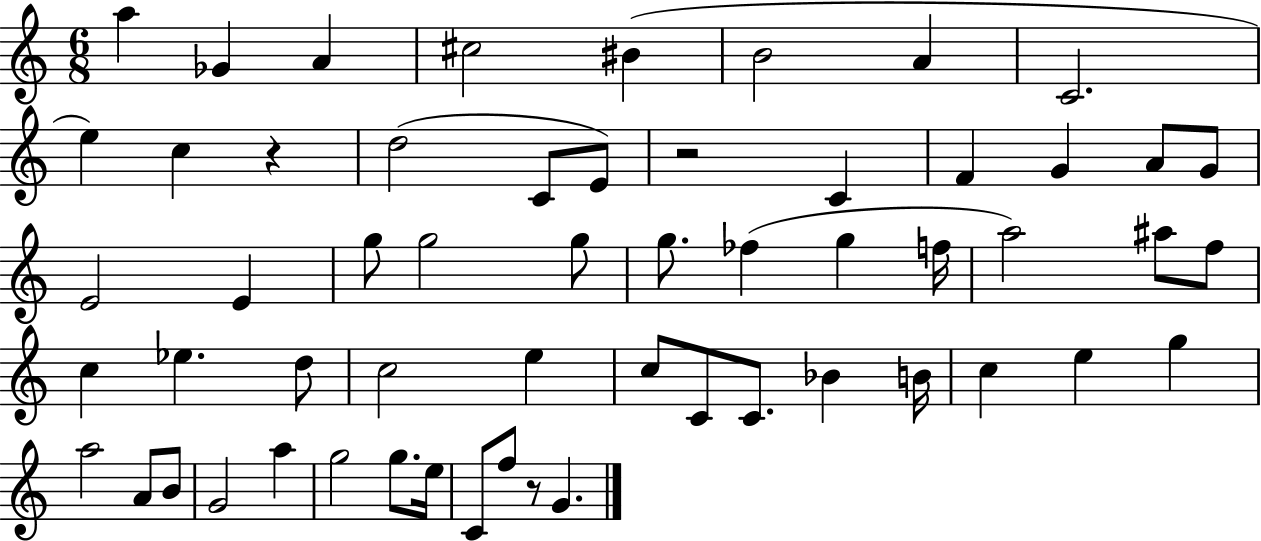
A5/q Gb4/q A4/q C#5/h B#4/q B4/h A4/q C4/h. E5/q C5/q R/q D5/h C4/e E4/e R/h C4/q F4/q G4/q A4/e G4/e E4/h E4/q G5/e G5/h G5/e G5/e. Fb5/q G5/q F5/s A5/h A#5/e F5/e C5/q Eb5/q. D5/e C5/h E5/q C5/e C4/e C4/e. Bb4/q B4/s C5/q E5/q G5/q A5/h A4/e B4/e G4/h A5/q G5/h G5/e. E5/s C4/e F5/e R/e G4/q.